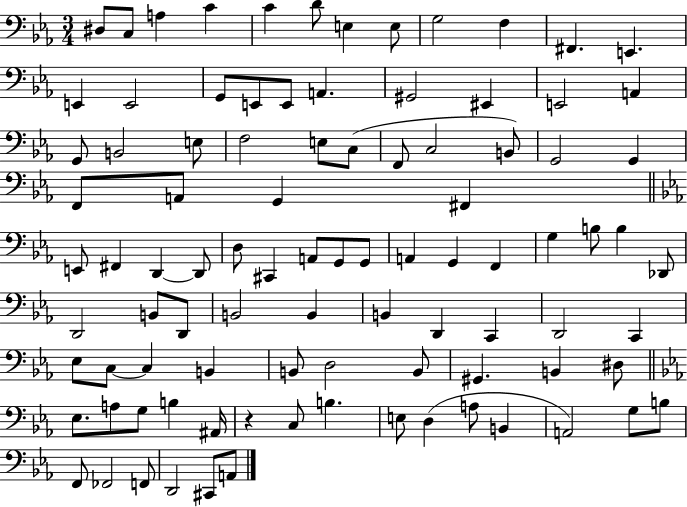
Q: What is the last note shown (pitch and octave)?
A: A2